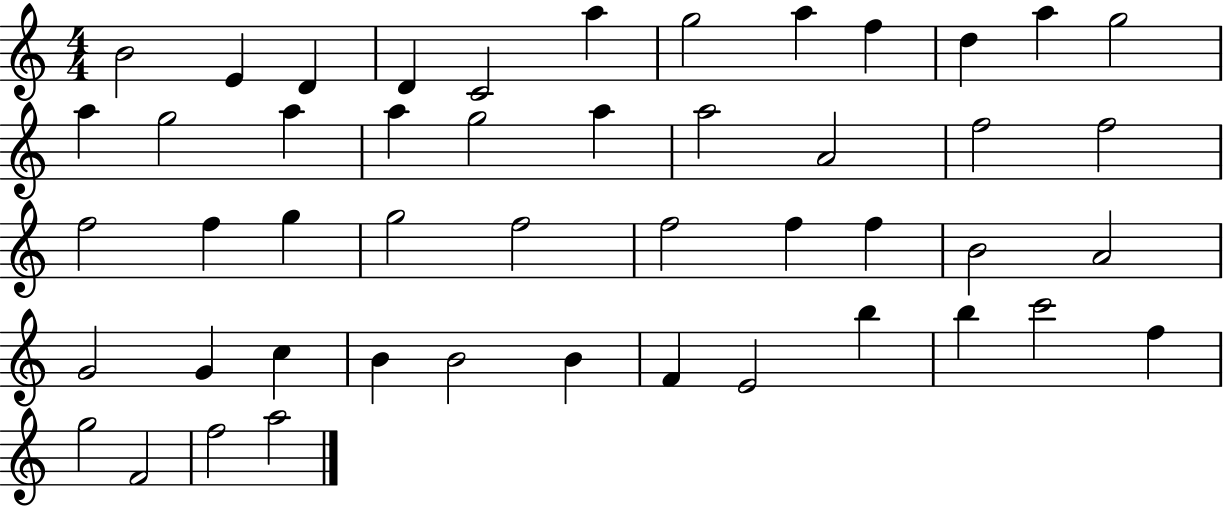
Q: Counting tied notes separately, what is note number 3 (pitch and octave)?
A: D4